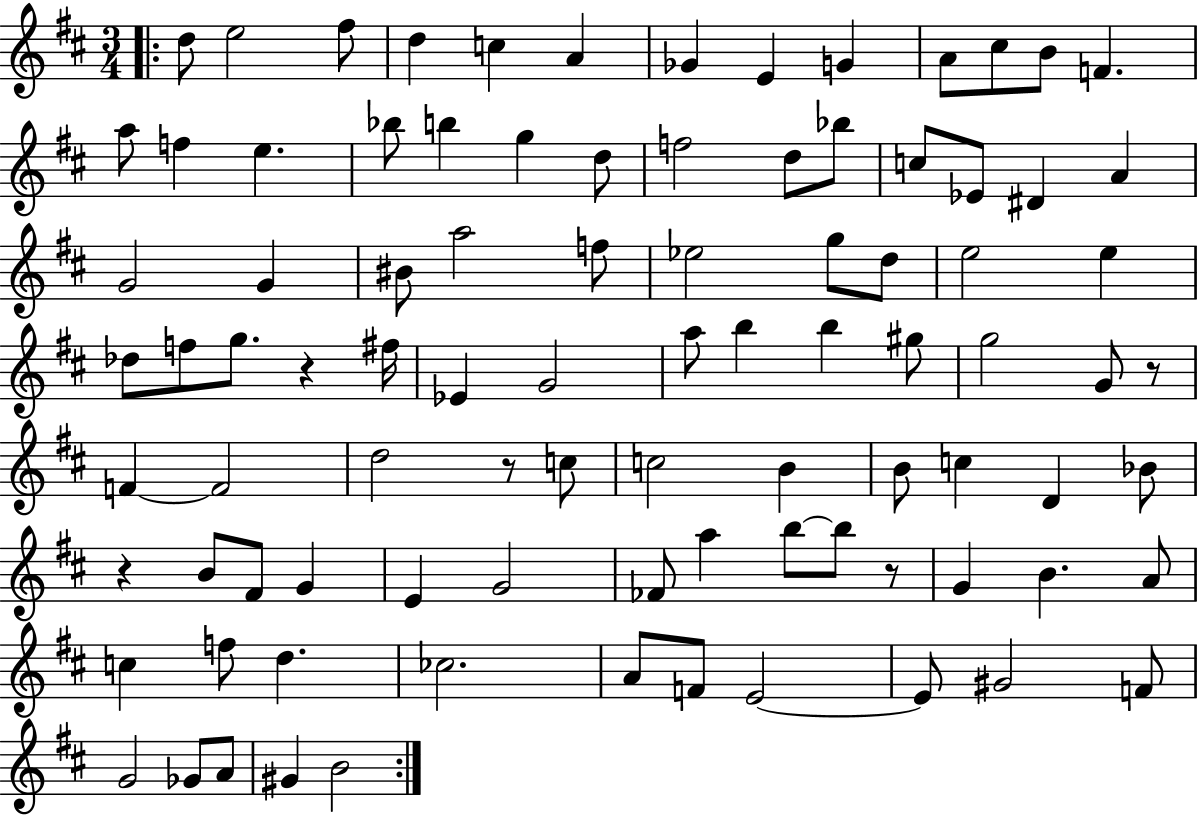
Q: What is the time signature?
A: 3/4